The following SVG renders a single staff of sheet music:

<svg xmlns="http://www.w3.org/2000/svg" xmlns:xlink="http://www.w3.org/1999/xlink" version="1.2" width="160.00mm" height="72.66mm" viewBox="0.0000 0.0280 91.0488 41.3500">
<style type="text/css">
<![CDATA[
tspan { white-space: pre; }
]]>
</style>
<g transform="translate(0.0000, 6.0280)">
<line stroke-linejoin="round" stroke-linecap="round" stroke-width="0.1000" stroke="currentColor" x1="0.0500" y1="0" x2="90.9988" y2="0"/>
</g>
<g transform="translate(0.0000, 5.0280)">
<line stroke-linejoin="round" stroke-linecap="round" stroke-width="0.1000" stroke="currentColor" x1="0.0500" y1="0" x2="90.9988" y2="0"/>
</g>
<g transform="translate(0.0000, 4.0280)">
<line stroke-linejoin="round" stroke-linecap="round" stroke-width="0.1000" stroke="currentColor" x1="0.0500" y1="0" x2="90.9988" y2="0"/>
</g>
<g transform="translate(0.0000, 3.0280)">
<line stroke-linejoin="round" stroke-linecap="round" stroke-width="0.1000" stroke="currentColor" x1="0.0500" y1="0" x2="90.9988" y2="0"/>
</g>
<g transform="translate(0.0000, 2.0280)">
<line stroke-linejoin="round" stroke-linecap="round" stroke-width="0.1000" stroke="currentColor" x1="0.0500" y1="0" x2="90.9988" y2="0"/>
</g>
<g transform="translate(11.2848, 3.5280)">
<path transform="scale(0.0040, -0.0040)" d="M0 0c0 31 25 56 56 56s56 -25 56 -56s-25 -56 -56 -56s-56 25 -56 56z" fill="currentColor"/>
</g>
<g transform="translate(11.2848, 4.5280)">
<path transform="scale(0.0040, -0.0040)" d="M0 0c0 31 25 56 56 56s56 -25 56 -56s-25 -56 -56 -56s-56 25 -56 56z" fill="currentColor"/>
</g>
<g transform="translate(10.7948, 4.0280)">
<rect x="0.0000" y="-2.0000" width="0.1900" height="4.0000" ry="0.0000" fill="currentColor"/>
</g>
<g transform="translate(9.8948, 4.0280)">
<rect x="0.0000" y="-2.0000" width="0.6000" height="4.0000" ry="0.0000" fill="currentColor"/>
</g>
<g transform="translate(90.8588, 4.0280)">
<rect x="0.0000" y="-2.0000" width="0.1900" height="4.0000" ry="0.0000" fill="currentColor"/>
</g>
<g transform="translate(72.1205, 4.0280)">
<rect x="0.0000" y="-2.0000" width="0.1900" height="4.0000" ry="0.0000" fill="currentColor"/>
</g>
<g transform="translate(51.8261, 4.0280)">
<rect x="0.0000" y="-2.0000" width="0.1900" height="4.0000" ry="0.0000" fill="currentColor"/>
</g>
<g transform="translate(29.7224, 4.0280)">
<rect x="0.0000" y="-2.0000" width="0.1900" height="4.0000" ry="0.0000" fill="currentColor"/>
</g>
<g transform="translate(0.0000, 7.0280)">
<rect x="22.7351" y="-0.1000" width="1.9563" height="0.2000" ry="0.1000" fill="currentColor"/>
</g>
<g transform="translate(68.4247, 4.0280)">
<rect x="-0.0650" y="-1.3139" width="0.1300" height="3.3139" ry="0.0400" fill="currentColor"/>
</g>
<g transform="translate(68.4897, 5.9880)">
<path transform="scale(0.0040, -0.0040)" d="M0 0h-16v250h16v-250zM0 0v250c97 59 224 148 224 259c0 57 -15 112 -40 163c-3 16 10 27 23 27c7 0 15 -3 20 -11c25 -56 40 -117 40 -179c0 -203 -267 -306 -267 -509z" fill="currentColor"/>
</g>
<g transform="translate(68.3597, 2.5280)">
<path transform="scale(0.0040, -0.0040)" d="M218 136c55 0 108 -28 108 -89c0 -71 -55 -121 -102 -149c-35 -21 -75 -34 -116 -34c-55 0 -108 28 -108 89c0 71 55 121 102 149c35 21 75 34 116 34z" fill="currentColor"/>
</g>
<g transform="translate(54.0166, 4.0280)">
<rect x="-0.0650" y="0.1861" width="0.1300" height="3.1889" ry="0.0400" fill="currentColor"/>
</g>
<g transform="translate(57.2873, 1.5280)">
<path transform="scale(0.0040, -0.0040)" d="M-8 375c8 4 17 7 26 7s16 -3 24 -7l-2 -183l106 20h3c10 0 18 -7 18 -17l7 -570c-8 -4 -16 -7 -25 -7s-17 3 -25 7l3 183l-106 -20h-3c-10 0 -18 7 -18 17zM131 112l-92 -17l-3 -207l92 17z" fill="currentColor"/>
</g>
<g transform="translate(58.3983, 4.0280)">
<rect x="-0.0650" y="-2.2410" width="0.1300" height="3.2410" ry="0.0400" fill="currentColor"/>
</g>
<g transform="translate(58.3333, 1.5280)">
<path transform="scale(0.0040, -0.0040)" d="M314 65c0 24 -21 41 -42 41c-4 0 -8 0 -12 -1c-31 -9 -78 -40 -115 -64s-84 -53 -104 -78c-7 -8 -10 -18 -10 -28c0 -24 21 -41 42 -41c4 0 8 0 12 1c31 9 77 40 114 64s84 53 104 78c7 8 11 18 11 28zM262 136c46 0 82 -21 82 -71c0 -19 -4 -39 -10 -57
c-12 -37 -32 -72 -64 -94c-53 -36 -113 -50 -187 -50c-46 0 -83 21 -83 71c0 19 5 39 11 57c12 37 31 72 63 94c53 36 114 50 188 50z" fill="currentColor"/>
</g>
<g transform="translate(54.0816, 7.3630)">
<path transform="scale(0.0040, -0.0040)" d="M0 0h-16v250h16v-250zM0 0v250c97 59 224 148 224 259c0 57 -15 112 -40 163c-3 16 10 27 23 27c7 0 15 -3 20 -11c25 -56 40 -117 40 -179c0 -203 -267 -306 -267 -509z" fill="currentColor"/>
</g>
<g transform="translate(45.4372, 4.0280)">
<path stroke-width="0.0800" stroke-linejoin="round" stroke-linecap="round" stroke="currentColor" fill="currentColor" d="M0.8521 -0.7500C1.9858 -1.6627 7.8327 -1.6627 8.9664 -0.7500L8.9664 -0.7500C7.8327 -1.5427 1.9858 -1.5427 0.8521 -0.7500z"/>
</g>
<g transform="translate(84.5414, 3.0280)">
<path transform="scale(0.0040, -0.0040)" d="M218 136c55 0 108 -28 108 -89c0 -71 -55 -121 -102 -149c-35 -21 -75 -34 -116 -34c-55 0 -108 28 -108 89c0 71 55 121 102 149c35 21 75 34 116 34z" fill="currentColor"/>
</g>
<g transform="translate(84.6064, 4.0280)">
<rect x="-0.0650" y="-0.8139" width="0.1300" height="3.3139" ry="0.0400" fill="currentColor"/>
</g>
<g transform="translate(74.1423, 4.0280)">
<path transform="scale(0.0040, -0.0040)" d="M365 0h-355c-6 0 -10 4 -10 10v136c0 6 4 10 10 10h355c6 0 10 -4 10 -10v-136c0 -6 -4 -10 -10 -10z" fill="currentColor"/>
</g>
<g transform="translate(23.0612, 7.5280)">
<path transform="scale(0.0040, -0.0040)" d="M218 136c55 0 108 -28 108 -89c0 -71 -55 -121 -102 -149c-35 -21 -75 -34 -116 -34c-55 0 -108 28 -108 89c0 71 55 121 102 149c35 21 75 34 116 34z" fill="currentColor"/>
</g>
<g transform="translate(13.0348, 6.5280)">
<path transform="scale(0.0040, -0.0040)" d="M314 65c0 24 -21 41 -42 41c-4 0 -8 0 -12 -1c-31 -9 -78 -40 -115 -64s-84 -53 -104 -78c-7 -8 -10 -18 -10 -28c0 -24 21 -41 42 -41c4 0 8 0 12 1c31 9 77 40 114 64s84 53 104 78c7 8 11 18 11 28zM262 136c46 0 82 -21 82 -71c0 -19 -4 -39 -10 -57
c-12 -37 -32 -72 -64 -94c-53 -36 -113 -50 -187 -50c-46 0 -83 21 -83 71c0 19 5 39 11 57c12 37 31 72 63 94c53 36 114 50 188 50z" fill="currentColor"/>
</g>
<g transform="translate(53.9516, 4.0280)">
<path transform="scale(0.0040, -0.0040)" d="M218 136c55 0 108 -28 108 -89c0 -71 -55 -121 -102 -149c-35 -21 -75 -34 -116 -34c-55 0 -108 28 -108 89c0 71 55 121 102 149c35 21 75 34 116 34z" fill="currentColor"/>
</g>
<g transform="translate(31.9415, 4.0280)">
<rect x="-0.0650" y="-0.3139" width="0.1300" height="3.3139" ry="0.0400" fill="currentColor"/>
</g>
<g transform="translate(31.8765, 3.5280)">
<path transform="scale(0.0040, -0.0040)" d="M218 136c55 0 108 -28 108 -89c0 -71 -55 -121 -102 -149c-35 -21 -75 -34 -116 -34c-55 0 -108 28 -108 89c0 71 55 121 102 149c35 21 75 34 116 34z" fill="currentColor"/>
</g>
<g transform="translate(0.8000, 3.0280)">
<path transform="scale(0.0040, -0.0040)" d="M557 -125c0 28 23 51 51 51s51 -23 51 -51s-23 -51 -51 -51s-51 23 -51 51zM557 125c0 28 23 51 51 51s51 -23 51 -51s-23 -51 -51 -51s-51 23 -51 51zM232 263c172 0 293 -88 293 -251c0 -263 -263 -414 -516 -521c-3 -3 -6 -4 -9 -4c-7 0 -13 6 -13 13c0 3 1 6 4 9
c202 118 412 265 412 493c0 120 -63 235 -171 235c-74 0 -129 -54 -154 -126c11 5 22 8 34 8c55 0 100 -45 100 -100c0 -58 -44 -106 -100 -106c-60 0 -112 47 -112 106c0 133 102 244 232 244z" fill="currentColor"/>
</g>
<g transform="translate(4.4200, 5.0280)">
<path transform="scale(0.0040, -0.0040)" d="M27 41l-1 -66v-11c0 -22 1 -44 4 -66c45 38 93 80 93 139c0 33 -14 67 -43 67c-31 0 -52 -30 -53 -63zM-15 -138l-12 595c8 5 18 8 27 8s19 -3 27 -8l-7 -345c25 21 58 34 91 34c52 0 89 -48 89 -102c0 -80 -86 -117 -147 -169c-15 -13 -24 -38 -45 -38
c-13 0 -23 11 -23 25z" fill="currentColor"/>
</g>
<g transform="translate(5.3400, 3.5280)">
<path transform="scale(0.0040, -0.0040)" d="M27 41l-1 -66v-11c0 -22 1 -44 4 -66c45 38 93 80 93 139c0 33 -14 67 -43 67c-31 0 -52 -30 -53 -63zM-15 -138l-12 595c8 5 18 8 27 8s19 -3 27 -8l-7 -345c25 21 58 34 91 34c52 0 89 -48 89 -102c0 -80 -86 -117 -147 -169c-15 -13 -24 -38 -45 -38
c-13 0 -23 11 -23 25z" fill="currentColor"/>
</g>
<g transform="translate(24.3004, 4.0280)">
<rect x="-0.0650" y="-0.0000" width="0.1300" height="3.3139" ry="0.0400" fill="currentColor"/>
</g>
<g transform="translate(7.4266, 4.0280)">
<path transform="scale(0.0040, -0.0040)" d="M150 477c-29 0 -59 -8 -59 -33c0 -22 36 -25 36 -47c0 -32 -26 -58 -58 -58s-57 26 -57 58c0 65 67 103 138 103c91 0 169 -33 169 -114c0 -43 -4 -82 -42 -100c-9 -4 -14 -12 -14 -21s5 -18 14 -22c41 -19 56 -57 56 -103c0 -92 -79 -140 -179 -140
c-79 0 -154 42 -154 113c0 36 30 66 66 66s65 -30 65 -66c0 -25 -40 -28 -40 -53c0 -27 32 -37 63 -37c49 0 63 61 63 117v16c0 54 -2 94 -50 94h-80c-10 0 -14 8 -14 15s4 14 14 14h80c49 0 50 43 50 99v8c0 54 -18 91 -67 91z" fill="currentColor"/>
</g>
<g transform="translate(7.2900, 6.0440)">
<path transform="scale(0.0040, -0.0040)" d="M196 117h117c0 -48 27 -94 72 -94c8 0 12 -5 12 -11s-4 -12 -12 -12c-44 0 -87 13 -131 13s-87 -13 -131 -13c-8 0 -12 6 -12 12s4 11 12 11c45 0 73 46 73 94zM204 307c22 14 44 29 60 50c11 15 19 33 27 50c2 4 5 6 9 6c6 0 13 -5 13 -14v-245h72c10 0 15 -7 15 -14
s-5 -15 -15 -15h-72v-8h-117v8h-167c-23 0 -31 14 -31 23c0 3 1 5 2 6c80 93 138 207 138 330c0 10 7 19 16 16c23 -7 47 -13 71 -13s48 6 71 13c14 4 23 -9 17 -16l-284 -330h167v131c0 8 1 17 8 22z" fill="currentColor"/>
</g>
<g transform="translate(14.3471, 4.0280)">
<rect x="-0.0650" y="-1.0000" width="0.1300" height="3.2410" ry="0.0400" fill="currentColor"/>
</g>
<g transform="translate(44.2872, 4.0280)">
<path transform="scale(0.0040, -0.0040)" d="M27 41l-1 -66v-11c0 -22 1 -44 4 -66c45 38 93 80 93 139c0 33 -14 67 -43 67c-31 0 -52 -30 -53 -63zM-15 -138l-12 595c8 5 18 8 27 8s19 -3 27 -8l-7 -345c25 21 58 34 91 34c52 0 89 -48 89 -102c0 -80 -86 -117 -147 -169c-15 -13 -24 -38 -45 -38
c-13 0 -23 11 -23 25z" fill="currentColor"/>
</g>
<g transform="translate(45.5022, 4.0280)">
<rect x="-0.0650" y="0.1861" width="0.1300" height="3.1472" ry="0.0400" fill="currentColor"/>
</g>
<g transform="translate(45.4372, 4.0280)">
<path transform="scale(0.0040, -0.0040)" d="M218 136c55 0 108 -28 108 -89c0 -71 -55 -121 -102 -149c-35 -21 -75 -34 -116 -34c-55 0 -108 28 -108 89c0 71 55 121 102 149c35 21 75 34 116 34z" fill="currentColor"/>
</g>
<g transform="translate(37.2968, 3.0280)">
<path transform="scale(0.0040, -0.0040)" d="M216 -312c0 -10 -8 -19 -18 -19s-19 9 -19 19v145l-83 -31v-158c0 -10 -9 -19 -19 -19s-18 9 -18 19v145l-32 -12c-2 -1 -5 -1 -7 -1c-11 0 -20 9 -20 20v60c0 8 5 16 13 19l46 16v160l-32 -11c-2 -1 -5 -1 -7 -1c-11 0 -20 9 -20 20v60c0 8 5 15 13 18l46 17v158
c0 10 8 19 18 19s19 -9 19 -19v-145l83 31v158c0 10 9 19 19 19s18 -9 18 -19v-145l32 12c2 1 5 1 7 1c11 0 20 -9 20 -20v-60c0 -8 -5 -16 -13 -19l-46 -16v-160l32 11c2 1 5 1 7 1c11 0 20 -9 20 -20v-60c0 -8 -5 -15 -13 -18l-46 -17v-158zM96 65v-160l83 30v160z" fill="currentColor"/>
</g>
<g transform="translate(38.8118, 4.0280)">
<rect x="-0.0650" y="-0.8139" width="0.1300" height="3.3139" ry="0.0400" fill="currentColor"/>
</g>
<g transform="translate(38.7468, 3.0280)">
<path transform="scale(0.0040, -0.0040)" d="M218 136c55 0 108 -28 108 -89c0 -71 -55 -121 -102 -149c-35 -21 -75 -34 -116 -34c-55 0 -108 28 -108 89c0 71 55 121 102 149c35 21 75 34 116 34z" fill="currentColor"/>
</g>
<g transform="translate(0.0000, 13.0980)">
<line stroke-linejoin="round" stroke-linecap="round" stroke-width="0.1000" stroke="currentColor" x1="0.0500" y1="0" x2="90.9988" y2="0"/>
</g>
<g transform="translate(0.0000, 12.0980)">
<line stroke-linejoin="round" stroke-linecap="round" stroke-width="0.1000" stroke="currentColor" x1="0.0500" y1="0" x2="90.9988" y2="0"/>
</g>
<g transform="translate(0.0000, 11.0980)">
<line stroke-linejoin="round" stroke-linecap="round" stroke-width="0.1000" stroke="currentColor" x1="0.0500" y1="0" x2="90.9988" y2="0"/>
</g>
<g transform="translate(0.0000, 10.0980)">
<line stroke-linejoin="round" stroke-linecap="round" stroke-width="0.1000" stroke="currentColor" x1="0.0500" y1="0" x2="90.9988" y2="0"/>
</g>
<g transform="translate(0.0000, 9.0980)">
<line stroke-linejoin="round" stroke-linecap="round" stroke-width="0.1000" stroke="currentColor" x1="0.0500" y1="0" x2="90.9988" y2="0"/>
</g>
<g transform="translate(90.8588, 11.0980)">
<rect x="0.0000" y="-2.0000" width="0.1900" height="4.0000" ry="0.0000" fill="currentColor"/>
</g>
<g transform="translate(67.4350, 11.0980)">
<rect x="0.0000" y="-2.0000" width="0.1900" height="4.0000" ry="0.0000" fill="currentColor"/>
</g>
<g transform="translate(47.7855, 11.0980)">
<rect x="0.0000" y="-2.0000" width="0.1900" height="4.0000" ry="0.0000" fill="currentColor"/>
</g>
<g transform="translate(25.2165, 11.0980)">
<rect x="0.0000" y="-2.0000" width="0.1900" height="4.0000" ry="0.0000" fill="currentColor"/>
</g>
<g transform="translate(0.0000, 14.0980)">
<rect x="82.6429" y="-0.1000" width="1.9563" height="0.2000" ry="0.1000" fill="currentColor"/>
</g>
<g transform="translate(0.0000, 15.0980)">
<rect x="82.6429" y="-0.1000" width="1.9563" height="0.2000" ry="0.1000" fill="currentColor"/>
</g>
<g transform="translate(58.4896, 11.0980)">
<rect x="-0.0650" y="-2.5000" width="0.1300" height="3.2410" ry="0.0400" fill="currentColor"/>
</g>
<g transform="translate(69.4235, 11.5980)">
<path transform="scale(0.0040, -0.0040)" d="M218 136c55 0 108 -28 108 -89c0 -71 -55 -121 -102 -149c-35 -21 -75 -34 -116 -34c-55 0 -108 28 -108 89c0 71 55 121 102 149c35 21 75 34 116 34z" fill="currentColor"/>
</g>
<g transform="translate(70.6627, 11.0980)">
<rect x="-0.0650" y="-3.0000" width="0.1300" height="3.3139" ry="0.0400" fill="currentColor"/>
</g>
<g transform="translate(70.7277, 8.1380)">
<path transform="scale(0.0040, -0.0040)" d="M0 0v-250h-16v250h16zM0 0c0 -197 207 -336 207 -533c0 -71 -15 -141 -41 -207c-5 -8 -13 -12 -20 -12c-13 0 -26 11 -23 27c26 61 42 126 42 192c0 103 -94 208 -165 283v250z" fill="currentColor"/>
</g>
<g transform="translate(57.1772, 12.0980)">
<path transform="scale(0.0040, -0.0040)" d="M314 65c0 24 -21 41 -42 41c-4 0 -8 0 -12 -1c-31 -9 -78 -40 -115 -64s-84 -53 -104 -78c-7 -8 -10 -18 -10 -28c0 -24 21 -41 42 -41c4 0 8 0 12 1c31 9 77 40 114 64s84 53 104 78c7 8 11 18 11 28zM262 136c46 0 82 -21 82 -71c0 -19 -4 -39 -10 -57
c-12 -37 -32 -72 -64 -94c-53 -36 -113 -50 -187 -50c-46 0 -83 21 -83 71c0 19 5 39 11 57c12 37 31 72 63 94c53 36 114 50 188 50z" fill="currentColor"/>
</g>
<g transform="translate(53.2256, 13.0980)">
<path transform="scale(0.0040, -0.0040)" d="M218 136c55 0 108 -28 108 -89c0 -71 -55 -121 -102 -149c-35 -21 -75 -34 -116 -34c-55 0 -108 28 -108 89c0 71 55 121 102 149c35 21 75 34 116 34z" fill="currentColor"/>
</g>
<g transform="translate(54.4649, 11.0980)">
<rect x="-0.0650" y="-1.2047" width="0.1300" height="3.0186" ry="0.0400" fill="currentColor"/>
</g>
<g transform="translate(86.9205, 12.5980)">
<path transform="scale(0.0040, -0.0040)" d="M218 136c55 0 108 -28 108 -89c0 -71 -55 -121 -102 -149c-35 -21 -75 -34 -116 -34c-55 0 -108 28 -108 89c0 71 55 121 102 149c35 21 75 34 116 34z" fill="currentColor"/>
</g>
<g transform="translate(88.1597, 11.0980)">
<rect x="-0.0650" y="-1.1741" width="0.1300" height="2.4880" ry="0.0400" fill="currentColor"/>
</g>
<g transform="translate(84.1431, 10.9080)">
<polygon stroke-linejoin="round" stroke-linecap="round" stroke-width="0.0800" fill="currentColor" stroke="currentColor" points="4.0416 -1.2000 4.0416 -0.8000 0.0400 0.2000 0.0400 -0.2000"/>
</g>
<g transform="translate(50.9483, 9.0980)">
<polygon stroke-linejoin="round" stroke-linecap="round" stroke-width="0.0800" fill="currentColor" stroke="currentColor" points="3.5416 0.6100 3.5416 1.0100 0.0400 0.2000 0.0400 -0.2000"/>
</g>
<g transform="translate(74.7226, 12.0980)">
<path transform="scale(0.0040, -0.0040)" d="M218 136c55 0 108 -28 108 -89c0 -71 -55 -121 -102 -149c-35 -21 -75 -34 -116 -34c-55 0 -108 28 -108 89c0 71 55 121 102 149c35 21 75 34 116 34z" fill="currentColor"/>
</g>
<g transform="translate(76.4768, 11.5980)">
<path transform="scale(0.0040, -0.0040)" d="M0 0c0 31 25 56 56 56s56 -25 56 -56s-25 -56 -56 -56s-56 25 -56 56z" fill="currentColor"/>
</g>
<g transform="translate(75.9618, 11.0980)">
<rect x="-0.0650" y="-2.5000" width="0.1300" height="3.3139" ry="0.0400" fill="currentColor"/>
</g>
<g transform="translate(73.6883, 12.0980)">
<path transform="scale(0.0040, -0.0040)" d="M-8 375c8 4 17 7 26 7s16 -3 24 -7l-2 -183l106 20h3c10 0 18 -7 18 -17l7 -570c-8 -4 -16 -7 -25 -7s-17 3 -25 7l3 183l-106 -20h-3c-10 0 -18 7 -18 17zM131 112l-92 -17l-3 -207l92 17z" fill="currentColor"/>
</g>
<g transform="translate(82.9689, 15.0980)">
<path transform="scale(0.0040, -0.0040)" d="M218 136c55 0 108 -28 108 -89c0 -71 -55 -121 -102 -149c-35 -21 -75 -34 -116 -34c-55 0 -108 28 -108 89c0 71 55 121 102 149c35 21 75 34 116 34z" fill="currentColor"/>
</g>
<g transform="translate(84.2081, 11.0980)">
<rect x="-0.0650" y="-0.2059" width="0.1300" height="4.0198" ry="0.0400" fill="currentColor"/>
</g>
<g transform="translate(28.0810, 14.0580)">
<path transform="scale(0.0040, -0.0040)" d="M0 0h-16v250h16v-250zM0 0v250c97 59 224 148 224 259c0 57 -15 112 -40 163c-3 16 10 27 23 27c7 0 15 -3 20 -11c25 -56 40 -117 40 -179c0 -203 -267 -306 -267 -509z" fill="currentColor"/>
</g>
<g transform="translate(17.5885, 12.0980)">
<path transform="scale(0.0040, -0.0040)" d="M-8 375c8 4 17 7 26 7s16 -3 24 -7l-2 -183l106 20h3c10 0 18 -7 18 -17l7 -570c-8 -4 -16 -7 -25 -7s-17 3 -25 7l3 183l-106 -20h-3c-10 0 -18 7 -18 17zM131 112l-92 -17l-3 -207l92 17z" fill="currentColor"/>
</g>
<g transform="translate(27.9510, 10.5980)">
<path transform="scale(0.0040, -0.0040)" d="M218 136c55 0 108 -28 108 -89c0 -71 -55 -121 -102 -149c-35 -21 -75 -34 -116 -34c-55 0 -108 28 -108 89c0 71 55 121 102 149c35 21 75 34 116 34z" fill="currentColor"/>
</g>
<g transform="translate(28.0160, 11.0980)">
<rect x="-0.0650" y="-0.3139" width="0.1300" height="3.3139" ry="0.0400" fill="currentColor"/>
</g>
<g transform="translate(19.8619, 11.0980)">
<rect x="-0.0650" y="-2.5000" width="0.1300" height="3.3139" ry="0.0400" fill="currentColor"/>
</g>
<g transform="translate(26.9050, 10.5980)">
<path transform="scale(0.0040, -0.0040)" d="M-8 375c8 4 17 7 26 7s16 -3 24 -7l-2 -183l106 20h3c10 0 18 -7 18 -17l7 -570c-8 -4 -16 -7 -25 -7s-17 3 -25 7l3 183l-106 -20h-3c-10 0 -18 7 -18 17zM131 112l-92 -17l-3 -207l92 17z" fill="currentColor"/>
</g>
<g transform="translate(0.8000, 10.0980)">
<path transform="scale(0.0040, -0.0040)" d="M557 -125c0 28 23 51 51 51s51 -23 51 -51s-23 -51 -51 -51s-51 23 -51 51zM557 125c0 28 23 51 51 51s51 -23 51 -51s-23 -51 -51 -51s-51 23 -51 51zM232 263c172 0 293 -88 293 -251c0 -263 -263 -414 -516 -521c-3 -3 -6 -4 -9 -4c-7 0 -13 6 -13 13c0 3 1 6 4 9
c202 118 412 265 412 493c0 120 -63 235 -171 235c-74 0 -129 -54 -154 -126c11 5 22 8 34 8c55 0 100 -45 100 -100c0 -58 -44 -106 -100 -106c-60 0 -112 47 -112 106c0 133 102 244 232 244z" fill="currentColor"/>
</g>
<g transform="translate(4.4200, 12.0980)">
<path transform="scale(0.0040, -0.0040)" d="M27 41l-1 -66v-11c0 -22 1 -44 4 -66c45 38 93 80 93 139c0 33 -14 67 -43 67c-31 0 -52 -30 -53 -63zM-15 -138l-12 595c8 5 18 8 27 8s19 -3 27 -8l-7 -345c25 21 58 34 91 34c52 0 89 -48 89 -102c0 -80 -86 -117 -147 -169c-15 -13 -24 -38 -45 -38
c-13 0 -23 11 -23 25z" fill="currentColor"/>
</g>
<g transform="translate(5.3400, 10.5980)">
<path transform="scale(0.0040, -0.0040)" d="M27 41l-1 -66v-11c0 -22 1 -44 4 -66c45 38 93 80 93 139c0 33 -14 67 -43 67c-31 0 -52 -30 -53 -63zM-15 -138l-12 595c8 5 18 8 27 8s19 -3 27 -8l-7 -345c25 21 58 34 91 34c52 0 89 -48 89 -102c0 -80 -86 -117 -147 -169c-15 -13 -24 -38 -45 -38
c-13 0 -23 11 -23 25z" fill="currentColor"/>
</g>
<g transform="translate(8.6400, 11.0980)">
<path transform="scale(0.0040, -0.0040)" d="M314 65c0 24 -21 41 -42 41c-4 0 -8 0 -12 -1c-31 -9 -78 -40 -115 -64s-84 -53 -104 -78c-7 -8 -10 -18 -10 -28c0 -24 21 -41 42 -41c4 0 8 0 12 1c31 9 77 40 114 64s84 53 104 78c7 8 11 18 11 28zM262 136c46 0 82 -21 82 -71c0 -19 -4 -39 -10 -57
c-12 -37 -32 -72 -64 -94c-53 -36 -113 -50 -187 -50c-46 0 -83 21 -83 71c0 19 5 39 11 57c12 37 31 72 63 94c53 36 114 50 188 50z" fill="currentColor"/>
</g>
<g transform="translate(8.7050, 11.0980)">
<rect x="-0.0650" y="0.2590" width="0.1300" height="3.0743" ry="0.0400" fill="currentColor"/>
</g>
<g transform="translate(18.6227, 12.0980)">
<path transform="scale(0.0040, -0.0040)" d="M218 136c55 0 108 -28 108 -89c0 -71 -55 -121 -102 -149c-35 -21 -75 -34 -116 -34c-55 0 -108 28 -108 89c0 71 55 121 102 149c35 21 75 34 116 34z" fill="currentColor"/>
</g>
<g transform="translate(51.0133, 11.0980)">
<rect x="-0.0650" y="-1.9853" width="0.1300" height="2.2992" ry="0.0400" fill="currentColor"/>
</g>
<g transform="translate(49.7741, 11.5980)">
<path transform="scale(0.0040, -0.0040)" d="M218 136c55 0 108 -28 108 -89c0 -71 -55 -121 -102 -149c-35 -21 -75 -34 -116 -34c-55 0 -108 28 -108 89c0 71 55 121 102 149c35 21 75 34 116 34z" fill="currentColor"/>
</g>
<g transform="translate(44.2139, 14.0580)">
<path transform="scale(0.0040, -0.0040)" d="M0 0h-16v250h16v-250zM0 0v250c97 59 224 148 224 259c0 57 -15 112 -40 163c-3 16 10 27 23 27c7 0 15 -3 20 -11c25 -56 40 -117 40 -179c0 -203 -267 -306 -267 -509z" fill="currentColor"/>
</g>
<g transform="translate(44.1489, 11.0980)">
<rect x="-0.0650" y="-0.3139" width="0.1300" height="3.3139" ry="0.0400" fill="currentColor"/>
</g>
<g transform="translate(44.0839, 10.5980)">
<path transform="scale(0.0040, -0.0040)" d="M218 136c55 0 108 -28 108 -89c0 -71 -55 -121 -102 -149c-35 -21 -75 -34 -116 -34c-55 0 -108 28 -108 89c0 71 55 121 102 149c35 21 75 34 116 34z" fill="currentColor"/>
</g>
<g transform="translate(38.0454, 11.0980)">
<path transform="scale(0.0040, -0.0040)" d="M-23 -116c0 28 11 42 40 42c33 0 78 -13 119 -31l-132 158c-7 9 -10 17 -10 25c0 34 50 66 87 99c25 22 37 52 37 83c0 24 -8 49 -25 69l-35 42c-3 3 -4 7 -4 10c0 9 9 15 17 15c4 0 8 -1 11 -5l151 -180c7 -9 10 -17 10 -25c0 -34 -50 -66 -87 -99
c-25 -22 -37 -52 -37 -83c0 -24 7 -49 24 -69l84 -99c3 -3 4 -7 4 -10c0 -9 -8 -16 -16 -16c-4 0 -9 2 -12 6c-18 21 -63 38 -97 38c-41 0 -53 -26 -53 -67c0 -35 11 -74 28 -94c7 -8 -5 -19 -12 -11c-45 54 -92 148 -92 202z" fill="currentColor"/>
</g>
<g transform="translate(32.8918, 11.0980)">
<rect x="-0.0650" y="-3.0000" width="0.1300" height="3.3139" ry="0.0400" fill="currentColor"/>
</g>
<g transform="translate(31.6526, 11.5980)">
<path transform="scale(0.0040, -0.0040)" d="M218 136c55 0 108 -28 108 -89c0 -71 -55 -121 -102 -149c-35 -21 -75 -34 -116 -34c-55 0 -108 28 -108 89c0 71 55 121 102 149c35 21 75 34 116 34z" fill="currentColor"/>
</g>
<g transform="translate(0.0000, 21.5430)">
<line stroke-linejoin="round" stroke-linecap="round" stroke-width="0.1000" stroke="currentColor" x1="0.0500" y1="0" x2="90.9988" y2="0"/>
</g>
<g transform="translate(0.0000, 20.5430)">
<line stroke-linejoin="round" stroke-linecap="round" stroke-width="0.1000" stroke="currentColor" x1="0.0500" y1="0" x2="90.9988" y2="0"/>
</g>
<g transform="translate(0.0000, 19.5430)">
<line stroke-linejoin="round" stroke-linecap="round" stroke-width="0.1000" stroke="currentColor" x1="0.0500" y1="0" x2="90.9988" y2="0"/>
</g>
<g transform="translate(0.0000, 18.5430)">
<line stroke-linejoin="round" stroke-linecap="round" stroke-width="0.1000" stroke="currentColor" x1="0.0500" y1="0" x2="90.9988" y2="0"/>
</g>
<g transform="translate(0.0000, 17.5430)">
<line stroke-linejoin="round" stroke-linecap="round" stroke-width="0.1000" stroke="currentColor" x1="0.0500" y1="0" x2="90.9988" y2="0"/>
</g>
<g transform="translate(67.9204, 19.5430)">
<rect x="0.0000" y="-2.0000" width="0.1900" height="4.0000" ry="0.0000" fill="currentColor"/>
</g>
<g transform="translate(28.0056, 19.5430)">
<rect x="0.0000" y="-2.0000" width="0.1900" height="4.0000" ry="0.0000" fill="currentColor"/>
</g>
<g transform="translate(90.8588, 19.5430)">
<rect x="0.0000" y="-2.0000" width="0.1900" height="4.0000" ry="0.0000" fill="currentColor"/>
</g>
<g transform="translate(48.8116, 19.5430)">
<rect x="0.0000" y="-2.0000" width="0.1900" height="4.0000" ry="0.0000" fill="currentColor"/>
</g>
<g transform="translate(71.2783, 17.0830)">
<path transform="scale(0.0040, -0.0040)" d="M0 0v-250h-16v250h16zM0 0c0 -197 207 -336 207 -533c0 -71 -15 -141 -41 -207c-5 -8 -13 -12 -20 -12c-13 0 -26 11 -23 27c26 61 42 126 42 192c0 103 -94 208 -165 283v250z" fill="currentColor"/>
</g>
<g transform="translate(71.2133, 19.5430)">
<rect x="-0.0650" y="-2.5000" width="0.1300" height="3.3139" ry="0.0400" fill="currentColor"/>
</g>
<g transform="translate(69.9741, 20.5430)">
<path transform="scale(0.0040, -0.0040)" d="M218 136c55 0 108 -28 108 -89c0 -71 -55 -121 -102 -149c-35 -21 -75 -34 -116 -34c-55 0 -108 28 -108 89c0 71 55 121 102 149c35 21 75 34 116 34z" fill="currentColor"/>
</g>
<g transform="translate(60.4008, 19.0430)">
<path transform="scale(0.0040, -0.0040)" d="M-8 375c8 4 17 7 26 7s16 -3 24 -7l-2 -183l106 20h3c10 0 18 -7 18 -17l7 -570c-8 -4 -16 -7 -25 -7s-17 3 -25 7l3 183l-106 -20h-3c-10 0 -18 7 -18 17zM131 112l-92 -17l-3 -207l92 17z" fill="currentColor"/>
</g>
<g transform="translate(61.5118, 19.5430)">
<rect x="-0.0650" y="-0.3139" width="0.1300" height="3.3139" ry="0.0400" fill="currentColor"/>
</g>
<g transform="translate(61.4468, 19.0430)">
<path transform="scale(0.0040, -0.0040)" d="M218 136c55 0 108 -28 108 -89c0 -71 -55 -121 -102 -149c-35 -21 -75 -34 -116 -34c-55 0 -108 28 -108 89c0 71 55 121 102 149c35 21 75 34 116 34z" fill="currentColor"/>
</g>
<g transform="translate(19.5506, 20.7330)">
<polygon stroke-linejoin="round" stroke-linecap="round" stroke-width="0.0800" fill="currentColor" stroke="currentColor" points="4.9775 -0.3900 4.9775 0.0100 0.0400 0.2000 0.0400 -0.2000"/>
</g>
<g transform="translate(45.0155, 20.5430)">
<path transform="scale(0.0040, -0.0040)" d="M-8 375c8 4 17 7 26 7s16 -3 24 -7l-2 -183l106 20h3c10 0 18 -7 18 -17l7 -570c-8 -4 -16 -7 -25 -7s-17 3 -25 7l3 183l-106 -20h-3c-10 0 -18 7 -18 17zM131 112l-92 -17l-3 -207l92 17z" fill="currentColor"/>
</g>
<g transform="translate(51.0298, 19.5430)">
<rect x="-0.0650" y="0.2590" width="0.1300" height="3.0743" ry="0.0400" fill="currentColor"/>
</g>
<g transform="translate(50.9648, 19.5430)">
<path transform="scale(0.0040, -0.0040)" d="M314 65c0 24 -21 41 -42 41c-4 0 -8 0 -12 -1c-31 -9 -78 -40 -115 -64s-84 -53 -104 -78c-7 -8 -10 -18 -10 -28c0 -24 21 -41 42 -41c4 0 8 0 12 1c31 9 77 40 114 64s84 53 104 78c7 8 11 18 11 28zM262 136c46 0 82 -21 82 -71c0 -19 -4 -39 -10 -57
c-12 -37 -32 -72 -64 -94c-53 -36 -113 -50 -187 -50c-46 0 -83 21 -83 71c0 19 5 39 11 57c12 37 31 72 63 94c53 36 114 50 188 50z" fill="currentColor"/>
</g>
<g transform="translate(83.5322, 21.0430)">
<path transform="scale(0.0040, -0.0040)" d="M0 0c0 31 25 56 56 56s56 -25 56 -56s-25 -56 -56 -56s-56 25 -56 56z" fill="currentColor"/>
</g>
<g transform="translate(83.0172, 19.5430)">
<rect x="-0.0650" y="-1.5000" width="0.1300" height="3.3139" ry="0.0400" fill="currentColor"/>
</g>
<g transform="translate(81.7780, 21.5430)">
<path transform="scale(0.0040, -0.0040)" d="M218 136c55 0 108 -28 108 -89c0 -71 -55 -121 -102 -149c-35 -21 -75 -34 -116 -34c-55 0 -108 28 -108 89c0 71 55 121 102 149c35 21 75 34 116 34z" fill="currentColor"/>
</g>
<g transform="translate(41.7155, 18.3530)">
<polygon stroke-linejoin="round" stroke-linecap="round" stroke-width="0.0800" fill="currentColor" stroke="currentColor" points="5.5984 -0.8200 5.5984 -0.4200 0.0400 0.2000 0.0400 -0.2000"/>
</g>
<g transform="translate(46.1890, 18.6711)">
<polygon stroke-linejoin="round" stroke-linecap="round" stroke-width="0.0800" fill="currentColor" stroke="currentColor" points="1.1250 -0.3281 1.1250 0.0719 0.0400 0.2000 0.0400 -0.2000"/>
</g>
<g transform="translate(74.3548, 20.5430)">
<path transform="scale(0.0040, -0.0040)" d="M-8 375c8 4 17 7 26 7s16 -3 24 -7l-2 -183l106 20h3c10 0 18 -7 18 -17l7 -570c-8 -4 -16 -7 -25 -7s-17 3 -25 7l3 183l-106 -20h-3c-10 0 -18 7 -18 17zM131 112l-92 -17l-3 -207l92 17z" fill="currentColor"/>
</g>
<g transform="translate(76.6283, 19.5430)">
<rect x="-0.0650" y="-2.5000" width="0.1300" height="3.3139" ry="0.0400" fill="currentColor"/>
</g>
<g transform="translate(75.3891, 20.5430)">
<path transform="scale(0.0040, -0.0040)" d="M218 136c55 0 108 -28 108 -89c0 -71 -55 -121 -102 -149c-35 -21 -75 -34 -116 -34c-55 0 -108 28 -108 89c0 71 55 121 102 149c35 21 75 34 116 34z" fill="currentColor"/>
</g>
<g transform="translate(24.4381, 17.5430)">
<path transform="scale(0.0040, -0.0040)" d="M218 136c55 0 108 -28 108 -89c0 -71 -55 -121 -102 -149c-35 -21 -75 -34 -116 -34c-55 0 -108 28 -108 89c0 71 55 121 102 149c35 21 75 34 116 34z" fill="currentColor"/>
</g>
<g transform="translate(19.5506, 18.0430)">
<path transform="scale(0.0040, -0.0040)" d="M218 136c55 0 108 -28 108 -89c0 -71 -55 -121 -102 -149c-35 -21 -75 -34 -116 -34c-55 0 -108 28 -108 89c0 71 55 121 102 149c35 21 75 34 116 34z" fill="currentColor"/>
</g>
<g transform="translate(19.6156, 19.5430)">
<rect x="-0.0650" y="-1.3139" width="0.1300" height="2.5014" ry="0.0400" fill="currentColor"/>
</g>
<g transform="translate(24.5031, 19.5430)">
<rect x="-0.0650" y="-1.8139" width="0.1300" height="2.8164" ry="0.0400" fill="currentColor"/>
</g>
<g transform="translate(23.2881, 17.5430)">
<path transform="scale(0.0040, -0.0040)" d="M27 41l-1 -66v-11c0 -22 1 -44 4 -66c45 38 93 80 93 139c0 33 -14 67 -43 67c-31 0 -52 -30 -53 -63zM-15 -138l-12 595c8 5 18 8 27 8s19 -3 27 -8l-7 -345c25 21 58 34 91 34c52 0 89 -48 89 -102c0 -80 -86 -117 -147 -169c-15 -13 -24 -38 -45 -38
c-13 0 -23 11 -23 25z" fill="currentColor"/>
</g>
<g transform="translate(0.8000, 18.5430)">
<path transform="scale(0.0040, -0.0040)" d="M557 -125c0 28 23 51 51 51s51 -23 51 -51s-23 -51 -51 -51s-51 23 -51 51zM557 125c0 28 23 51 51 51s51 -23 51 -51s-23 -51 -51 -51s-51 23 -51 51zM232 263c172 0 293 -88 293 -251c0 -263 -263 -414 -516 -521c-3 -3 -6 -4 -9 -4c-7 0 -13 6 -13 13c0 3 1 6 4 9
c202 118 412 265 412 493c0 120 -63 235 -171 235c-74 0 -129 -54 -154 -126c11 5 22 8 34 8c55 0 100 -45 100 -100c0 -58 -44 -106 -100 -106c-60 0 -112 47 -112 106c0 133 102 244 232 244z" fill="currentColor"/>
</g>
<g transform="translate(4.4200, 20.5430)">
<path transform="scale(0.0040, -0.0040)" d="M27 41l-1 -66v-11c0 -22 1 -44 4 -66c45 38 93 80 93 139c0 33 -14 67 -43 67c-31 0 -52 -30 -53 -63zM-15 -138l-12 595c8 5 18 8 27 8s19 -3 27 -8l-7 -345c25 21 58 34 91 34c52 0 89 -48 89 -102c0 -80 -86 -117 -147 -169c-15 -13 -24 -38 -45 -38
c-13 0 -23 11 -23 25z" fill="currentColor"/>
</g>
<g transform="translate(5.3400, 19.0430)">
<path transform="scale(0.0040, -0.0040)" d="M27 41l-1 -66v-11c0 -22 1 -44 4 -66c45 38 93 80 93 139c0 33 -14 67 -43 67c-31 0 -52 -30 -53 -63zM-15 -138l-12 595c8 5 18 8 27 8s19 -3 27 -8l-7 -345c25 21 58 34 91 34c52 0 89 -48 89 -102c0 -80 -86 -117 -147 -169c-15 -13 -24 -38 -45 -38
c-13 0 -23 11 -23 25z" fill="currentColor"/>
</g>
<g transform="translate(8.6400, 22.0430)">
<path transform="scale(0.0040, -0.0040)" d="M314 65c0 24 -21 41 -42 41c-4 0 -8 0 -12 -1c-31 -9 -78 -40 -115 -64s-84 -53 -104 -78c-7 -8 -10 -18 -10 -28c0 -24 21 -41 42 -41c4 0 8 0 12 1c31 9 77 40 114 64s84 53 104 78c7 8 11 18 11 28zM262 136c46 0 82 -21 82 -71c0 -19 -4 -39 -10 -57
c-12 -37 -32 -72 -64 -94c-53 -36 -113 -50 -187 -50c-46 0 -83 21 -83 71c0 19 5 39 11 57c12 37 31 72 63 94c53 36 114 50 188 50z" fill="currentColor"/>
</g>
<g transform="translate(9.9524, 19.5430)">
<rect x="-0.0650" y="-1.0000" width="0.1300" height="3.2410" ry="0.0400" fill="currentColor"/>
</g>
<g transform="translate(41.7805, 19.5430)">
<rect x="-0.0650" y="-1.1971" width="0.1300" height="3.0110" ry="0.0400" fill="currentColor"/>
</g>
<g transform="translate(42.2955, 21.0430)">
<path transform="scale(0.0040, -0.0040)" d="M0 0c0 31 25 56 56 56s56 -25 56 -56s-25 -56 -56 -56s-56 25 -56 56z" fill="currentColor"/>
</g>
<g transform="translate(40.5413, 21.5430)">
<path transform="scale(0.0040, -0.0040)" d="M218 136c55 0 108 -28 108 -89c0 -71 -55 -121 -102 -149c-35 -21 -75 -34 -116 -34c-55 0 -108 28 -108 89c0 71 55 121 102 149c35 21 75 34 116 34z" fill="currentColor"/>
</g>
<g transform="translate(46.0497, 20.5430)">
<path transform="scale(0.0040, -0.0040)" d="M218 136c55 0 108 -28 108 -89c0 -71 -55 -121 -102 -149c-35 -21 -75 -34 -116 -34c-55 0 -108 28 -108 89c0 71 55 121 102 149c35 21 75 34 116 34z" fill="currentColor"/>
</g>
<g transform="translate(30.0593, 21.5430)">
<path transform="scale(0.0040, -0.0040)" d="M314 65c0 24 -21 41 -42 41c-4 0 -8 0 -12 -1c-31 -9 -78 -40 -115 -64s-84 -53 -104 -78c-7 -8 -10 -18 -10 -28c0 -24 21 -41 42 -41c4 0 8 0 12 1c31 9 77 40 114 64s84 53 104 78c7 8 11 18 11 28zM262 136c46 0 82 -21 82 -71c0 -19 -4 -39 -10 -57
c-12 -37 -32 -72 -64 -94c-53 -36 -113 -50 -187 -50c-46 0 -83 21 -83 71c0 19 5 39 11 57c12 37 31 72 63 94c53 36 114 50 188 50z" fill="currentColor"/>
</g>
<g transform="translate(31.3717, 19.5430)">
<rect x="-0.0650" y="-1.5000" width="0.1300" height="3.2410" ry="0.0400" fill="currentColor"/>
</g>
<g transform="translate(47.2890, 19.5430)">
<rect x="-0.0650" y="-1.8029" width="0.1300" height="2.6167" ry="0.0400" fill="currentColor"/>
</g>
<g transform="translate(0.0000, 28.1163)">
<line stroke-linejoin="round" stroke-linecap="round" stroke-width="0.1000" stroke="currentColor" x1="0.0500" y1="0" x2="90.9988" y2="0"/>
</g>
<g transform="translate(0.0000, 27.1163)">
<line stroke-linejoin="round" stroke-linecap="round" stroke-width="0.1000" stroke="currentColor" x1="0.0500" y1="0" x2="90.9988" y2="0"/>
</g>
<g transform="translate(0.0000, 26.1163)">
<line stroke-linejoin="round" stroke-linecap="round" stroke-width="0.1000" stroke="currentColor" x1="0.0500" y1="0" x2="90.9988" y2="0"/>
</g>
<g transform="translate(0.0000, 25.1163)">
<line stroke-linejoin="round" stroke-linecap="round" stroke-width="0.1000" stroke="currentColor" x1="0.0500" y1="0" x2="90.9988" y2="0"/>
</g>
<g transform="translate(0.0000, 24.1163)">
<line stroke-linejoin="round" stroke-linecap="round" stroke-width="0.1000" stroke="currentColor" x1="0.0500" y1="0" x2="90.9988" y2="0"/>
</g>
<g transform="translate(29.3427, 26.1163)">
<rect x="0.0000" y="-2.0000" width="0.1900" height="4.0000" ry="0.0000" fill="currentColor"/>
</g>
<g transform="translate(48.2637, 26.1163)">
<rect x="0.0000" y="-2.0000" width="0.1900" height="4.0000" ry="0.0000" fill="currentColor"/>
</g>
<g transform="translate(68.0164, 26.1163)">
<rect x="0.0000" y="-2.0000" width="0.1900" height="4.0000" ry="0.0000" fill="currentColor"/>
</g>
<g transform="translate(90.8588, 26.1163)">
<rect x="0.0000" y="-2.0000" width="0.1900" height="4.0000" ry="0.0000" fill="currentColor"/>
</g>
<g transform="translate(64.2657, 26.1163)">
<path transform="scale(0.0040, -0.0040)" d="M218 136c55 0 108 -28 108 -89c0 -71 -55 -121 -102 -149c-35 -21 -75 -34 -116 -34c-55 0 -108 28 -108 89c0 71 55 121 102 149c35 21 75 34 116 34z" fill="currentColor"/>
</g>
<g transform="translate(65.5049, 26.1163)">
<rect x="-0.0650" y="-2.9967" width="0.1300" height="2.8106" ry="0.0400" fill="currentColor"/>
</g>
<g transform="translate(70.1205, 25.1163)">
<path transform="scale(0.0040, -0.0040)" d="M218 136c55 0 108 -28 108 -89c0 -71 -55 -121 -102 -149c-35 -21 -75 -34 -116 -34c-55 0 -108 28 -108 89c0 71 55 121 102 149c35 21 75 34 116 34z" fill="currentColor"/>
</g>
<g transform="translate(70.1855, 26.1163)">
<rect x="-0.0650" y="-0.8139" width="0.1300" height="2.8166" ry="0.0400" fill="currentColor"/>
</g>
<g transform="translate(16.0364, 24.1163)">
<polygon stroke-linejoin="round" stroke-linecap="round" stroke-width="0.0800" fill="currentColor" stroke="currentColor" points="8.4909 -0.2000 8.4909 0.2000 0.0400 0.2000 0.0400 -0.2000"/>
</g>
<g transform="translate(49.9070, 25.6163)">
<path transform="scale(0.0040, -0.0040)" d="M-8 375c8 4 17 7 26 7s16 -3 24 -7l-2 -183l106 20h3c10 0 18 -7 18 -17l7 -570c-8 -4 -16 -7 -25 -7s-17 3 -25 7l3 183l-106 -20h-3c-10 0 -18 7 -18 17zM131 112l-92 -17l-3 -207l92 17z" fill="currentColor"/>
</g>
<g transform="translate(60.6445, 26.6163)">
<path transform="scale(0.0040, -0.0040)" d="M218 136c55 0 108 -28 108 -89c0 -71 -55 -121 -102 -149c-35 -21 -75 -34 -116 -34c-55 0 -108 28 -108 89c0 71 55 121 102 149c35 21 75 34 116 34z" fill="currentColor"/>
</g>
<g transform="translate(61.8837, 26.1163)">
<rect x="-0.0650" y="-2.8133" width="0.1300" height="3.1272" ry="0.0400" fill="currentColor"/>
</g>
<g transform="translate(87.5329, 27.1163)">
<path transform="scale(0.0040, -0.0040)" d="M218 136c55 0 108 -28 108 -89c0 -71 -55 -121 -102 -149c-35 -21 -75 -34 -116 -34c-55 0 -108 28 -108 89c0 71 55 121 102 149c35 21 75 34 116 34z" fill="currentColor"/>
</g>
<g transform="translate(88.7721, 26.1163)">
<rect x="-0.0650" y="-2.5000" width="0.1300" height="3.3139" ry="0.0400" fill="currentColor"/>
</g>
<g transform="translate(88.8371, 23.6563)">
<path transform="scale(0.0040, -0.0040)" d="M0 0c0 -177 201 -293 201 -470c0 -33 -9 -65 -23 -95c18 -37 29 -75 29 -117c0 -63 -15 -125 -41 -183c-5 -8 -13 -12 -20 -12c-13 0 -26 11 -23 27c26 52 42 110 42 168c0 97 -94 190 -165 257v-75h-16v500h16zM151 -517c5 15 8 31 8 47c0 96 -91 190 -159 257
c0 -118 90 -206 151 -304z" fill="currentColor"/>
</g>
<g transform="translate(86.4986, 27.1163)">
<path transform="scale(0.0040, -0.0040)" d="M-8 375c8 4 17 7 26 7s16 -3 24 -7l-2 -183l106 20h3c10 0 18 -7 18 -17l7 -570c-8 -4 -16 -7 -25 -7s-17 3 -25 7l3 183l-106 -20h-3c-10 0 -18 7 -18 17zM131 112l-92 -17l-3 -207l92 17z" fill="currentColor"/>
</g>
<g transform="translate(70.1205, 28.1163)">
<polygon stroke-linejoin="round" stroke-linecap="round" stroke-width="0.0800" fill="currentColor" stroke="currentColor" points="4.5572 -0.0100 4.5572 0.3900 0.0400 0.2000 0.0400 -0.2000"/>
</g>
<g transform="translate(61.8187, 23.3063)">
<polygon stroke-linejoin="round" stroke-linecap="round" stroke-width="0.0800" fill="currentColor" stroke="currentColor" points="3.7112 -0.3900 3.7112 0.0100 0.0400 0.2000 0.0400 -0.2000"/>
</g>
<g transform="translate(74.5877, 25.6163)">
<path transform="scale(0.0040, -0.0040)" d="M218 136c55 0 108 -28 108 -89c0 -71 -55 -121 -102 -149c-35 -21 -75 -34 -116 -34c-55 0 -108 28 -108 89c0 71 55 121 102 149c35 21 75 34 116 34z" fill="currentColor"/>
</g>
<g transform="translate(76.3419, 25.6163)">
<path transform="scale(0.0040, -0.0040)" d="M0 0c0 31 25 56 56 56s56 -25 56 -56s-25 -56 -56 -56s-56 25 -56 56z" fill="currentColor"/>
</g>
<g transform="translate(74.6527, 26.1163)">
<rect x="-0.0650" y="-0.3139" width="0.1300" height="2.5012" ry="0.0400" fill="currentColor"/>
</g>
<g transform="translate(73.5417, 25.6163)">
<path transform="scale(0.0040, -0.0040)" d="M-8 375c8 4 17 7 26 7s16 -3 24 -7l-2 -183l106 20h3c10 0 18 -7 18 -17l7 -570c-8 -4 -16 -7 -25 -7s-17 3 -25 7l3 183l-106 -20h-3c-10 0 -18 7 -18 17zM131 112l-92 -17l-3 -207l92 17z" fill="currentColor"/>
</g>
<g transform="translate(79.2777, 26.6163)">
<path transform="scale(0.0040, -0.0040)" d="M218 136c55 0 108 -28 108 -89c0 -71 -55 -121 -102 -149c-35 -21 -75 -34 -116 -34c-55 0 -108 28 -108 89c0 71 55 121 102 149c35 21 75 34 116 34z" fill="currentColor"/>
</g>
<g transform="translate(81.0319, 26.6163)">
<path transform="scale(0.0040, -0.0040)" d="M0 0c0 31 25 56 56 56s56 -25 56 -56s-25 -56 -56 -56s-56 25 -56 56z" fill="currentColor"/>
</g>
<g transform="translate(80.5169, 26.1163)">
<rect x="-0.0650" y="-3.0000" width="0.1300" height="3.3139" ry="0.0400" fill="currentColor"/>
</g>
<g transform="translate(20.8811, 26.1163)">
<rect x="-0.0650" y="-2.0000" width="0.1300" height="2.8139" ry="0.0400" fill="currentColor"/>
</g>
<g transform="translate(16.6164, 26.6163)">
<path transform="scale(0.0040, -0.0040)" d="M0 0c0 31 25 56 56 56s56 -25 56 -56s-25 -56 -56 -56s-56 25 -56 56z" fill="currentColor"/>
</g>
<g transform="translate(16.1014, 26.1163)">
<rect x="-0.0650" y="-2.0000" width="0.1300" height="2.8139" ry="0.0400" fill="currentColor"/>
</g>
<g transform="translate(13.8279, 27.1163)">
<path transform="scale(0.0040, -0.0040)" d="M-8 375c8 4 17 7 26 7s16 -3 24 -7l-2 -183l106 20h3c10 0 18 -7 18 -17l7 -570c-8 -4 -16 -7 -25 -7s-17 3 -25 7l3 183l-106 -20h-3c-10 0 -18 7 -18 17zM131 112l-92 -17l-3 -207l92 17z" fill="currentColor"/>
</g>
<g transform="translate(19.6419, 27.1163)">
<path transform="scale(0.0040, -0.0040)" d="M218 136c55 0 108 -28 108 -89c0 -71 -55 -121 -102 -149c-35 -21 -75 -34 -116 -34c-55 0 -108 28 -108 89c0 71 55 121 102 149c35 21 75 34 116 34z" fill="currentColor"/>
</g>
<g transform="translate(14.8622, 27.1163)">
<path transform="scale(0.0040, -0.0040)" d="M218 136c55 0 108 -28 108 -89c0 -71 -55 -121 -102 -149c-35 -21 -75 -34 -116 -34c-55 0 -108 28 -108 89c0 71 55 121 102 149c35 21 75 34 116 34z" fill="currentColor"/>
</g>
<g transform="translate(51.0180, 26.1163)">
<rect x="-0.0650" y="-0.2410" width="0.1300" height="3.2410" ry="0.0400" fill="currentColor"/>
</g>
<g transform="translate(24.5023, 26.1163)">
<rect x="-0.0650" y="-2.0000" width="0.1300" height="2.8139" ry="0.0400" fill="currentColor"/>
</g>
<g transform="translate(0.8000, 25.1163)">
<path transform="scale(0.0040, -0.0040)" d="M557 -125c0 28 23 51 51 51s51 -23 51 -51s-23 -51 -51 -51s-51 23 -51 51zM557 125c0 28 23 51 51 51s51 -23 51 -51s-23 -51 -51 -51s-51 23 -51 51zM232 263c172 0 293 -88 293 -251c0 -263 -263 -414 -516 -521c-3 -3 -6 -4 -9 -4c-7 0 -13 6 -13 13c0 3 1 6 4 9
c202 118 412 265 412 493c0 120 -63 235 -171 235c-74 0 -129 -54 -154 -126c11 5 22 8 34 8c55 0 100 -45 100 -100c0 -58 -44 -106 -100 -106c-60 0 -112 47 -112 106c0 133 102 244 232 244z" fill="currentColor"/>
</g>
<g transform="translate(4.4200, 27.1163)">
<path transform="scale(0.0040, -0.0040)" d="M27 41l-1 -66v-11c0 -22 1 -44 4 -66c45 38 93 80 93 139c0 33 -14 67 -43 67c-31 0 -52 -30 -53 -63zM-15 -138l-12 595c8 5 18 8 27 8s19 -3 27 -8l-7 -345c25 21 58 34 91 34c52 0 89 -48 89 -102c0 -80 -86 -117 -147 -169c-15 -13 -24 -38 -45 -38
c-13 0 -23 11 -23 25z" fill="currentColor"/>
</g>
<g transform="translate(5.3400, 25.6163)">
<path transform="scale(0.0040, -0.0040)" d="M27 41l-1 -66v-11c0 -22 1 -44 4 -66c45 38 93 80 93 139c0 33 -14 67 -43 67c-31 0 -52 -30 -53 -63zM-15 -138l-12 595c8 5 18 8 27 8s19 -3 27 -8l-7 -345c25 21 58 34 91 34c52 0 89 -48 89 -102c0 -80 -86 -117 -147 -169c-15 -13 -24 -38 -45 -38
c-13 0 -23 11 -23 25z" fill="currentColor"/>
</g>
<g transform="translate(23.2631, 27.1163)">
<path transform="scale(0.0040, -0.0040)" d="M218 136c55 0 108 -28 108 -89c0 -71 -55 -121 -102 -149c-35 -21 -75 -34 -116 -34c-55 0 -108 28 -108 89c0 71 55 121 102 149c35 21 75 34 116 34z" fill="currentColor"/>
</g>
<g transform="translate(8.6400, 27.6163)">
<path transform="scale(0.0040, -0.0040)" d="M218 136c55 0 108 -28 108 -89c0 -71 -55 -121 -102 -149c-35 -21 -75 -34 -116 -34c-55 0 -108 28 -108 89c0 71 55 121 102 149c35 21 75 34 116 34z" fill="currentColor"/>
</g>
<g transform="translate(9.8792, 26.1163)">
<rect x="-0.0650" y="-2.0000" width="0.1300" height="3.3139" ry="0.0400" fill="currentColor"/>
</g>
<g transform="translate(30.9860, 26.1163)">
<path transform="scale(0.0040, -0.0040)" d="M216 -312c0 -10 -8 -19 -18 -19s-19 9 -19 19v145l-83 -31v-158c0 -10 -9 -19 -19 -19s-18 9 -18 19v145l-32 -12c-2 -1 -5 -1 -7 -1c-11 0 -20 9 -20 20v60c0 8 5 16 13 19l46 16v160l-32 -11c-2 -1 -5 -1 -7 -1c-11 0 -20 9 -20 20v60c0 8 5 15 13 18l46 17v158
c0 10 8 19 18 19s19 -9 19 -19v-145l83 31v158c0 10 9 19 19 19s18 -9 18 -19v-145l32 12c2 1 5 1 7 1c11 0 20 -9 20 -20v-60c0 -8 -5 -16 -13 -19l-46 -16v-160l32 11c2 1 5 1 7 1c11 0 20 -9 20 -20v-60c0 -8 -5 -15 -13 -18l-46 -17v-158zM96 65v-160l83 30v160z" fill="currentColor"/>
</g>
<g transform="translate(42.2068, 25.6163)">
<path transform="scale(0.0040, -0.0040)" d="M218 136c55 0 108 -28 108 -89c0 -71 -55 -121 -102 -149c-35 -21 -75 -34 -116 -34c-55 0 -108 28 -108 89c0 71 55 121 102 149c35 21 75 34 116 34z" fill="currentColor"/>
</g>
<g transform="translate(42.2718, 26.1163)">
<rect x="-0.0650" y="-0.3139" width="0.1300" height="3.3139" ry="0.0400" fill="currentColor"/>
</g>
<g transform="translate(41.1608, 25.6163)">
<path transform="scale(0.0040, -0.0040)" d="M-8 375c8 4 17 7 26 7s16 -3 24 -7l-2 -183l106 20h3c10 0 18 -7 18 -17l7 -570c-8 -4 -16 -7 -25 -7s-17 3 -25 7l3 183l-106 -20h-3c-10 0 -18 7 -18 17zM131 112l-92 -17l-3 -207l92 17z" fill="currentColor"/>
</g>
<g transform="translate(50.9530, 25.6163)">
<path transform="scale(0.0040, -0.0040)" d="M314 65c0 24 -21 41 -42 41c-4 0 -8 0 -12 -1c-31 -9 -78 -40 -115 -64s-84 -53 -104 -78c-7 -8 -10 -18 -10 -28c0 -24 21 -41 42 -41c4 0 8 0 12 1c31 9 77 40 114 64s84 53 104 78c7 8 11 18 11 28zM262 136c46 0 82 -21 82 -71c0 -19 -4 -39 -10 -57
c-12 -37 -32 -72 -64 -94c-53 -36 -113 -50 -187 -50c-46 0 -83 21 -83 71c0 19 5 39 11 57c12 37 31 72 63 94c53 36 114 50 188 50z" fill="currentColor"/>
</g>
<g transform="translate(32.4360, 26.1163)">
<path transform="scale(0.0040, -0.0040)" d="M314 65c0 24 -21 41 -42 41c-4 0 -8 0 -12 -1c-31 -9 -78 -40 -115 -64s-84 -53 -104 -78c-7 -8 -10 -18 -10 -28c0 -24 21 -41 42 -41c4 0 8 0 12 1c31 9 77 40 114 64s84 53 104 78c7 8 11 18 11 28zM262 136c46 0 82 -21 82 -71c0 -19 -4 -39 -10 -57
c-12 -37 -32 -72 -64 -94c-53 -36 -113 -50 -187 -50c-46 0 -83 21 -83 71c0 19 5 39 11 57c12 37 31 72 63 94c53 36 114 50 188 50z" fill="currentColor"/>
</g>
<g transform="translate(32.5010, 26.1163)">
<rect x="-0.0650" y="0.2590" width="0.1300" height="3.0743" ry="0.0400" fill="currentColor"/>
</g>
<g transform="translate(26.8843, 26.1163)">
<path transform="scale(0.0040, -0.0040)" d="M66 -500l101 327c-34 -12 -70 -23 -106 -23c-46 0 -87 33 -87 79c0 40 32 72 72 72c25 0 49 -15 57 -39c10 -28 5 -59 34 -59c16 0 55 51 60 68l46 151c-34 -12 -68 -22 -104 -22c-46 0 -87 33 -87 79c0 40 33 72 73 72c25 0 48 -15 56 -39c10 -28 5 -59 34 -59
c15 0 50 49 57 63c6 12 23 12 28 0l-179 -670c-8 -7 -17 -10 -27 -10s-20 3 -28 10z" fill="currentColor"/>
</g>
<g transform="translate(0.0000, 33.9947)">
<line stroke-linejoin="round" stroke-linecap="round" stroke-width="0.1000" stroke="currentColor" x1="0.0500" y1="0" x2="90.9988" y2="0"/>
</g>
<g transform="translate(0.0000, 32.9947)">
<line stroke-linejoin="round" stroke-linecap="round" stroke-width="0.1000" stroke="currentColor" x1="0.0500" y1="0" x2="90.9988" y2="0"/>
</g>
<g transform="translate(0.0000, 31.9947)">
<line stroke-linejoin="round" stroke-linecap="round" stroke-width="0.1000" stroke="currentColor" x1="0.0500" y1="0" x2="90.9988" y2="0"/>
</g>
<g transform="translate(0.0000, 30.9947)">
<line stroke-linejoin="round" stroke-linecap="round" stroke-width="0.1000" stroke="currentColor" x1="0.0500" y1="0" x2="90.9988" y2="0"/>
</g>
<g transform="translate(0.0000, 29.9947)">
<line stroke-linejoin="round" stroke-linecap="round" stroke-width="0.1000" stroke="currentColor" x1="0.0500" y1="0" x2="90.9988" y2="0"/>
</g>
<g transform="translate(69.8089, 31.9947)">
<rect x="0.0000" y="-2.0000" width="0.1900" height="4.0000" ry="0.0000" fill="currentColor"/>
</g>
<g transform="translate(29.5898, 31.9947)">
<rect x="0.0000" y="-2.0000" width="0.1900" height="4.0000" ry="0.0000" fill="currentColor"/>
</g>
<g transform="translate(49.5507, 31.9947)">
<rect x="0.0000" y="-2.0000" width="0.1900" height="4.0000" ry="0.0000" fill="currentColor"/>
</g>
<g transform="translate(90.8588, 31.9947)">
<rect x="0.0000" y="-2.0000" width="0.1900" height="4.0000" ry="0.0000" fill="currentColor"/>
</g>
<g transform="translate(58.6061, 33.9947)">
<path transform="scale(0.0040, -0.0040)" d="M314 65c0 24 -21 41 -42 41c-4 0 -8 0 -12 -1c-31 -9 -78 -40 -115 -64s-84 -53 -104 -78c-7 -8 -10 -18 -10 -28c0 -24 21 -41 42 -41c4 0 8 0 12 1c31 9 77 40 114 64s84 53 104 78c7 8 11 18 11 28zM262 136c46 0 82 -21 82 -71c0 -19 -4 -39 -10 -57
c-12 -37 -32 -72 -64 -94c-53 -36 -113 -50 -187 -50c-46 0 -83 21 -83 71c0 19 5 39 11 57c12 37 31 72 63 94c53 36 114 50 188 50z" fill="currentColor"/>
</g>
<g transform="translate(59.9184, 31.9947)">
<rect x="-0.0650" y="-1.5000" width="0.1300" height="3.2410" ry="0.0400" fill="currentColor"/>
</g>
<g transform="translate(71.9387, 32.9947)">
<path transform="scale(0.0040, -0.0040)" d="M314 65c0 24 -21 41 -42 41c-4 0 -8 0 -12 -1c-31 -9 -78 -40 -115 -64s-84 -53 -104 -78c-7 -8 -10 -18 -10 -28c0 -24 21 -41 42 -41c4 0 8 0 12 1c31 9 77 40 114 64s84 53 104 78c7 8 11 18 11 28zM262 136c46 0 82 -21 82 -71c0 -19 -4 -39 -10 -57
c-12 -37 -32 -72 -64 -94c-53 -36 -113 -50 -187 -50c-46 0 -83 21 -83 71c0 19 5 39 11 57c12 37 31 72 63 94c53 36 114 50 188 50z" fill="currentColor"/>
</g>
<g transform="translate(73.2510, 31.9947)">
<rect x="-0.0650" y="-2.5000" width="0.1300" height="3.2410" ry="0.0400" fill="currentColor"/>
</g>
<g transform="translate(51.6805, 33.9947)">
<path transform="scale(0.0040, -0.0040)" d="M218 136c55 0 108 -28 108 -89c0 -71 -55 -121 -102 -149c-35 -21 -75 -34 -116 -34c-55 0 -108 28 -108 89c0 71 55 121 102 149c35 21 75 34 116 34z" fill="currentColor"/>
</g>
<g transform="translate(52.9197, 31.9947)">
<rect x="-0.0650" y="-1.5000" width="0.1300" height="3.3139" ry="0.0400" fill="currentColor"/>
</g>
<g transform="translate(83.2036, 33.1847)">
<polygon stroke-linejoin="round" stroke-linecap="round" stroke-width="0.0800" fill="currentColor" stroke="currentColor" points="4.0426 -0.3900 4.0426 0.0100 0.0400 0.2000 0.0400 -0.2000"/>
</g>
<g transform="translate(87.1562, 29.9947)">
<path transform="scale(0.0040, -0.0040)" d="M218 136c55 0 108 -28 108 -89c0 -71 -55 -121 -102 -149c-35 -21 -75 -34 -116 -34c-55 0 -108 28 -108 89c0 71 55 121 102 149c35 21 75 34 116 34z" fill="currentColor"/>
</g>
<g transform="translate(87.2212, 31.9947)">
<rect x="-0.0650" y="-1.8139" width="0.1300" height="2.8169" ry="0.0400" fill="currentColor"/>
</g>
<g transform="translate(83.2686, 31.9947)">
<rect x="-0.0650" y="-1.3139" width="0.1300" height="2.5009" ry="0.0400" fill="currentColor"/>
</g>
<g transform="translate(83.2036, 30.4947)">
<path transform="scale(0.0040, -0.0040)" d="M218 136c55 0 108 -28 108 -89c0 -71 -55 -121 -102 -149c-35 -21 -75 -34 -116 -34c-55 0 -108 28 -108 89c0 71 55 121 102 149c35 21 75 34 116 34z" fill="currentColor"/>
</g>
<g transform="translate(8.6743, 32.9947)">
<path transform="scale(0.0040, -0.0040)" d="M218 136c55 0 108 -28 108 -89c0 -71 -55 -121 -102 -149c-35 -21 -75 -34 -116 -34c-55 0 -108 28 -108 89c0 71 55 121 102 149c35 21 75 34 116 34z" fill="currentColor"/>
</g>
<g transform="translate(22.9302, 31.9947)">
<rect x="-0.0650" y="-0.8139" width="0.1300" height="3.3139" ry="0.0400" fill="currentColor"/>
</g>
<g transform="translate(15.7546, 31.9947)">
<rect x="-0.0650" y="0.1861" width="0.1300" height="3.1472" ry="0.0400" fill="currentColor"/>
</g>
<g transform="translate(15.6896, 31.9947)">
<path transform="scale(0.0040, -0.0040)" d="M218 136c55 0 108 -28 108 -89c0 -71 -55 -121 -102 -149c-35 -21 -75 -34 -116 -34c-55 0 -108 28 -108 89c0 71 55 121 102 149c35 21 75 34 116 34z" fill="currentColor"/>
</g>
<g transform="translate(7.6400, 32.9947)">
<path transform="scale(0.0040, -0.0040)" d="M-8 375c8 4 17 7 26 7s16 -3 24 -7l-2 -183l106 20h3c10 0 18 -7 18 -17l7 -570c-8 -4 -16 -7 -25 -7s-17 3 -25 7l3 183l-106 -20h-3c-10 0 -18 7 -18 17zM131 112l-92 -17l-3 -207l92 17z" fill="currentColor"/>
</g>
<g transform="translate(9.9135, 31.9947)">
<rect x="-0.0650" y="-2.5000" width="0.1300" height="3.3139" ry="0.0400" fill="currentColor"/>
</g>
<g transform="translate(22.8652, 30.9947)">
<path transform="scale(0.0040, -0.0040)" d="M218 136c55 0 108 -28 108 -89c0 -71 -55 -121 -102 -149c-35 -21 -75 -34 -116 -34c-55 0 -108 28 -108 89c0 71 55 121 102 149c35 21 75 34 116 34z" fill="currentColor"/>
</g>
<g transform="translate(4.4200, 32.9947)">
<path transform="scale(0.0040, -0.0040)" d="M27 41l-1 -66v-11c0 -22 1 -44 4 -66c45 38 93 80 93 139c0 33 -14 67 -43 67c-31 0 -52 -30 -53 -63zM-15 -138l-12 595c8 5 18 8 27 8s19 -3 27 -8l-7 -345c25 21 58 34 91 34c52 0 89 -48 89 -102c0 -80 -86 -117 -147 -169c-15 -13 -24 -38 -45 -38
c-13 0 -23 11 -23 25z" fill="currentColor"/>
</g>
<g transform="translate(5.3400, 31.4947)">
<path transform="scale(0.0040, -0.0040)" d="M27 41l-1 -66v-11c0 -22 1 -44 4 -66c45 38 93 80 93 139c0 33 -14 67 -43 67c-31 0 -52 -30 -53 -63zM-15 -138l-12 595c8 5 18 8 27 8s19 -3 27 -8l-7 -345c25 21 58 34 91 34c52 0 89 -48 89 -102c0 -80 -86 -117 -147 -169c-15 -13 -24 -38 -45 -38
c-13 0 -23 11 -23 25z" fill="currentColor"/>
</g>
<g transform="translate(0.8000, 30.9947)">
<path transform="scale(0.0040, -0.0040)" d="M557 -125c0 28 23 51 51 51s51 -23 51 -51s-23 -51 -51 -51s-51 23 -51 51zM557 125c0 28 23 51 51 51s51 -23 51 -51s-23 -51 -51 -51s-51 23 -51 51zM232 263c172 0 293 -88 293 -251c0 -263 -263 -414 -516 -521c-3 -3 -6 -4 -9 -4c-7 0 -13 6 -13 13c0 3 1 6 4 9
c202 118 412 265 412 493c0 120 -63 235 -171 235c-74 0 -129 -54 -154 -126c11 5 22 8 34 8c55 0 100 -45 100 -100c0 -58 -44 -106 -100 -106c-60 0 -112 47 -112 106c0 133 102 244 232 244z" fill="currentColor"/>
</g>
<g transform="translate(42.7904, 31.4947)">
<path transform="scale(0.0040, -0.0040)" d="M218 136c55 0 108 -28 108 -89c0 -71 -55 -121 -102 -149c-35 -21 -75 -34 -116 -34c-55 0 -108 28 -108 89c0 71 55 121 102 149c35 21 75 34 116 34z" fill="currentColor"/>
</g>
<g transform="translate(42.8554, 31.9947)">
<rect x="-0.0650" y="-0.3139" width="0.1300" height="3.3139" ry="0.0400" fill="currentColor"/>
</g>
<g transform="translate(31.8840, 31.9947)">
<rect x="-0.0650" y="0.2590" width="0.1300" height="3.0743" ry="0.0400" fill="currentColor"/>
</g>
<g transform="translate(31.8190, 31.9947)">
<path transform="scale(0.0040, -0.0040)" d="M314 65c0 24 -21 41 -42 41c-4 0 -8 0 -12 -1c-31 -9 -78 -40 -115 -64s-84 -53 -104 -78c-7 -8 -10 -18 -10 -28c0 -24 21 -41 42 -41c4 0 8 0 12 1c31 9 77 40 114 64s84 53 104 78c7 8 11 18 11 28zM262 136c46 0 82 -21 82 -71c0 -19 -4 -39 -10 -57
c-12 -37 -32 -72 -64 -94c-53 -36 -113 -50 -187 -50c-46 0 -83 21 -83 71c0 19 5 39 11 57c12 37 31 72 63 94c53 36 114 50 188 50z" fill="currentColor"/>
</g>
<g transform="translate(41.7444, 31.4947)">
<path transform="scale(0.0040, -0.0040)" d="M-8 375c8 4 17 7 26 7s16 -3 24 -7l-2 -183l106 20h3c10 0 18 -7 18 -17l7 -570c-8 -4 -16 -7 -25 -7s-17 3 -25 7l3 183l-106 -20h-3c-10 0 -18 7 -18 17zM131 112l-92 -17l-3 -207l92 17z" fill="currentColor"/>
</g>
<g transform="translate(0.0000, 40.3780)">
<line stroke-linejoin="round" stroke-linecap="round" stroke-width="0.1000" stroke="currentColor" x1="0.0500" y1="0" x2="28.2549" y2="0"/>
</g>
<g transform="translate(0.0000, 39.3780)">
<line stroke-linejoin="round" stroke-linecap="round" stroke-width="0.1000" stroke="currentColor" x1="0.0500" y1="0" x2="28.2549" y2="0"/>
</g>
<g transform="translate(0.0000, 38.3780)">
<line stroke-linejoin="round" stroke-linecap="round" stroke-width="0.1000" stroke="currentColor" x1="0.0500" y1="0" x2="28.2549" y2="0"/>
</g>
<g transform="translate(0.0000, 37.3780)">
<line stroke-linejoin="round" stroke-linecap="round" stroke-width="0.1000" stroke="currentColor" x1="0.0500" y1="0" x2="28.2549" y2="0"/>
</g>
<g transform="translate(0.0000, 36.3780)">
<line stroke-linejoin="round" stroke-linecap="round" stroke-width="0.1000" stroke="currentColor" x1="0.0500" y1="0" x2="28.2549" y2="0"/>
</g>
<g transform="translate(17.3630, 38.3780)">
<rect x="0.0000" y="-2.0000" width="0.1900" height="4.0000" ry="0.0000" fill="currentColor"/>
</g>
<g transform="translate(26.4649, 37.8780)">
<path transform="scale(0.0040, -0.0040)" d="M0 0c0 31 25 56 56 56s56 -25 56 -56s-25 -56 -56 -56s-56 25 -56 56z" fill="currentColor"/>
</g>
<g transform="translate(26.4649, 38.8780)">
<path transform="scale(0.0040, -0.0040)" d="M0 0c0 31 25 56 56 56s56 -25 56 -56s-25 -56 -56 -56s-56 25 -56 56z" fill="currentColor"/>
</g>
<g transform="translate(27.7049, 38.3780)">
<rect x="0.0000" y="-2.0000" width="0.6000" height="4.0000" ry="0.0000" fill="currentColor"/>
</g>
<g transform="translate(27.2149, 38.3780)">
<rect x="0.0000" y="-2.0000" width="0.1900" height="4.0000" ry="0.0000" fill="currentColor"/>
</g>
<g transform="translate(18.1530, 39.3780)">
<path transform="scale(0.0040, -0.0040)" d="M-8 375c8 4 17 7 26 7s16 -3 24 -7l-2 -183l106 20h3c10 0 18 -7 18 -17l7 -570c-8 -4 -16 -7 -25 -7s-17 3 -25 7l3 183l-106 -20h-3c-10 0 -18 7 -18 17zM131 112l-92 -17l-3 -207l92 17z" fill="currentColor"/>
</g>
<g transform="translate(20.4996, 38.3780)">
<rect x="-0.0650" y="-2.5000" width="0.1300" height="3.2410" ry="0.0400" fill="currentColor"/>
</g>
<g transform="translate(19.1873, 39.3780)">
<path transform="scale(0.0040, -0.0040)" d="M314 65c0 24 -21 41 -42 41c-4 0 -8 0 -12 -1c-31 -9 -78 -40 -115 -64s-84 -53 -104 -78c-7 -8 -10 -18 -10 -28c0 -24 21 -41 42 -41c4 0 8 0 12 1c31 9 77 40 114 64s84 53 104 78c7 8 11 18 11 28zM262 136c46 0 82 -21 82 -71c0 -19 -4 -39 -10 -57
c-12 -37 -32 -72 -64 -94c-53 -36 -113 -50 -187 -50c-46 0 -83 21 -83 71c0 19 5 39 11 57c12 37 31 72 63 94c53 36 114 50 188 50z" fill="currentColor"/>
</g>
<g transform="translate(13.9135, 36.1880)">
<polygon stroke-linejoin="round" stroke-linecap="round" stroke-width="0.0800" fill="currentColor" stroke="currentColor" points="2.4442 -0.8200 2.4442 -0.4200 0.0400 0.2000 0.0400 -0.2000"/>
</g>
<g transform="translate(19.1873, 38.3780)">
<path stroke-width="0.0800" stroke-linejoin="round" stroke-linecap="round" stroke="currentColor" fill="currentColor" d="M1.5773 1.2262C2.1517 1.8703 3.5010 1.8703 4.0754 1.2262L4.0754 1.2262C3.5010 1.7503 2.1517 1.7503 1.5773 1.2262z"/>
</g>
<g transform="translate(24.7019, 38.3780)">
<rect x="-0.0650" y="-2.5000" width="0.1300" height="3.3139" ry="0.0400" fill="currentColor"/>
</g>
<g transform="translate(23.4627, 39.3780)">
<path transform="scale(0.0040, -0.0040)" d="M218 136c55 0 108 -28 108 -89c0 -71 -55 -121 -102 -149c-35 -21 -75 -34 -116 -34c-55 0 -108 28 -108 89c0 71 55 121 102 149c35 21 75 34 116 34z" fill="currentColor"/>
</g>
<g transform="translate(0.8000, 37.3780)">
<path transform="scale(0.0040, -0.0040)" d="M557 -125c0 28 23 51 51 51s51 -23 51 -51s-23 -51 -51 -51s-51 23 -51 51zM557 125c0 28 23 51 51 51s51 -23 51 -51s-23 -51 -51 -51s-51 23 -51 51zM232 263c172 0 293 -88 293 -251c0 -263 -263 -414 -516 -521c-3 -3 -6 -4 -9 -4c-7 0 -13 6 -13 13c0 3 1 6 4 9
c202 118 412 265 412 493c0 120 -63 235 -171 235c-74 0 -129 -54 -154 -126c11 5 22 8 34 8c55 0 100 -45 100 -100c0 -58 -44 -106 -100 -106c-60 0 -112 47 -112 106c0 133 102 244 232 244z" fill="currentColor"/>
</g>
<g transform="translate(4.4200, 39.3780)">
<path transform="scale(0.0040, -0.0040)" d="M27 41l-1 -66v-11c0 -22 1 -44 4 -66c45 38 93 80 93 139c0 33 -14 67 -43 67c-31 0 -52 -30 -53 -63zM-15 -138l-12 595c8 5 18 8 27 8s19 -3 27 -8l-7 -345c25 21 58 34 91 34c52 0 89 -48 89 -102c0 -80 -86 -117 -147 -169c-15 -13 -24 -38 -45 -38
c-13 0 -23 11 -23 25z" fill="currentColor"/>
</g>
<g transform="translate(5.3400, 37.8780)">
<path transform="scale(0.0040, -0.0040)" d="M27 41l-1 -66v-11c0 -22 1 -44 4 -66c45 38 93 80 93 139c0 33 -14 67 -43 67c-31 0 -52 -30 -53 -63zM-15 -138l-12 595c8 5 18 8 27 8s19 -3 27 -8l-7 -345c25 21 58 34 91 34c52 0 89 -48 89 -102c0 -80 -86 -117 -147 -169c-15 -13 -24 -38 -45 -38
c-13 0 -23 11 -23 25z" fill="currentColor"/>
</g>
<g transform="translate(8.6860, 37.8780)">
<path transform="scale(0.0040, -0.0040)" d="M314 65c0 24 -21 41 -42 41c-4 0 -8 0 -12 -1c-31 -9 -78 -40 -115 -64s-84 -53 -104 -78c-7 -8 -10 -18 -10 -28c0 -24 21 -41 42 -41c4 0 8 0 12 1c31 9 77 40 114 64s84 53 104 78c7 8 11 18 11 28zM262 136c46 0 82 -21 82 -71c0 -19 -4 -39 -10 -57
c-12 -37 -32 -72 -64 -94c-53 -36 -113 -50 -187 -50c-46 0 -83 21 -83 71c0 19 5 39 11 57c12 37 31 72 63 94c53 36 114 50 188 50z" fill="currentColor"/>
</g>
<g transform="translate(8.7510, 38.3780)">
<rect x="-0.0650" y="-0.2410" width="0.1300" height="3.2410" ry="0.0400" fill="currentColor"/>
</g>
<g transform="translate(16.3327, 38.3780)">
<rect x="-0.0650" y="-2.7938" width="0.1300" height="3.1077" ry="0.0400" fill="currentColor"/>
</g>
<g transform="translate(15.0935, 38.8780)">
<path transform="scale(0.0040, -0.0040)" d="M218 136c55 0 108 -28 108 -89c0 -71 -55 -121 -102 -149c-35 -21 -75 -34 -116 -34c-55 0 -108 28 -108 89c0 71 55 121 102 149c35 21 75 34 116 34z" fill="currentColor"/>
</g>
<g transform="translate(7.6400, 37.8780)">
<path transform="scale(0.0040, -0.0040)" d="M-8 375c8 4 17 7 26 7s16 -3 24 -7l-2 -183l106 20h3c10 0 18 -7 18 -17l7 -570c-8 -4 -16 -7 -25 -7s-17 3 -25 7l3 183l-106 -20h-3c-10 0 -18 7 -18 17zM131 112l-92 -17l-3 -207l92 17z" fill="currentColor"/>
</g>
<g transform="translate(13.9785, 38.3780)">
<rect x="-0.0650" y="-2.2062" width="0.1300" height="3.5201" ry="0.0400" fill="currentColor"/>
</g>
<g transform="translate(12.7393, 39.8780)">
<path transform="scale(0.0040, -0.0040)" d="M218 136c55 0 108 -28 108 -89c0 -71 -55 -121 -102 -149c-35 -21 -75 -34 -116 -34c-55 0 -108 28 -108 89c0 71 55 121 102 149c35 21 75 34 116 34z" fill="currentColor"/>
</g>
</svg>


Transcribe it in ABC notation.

X:1
T:
M:3/4
L:1/8
K:Bb clef=bass
|: F,,4 D,,2 | E,2 ^F,2 _D,2- | _D, =B,4 G, | z4 F,2 |
D,4 =B,,2 | =E, C,2 z2 =E, | C, G,, B,,4 | C, =B,,3 C,, A,, |
F,,4 G, _A, | G,,4 G,,3/2 =B,,/2 | D,4 =E,2 | B,, =B,,2 G,,3 |
A,,2 =B,,3/2 =B,, =B,, z/2 | ^D,4 =E,2 | =E,4 C, D, | F, =E,3/2 C,3 =B,,/2 |
=B,,2 D,2 F,2 | D,4 =E,2 | G,,2 G,,4 | B,,4 G, A, |
=E,4 A,, C, | =B,,4- =B,,2 :|